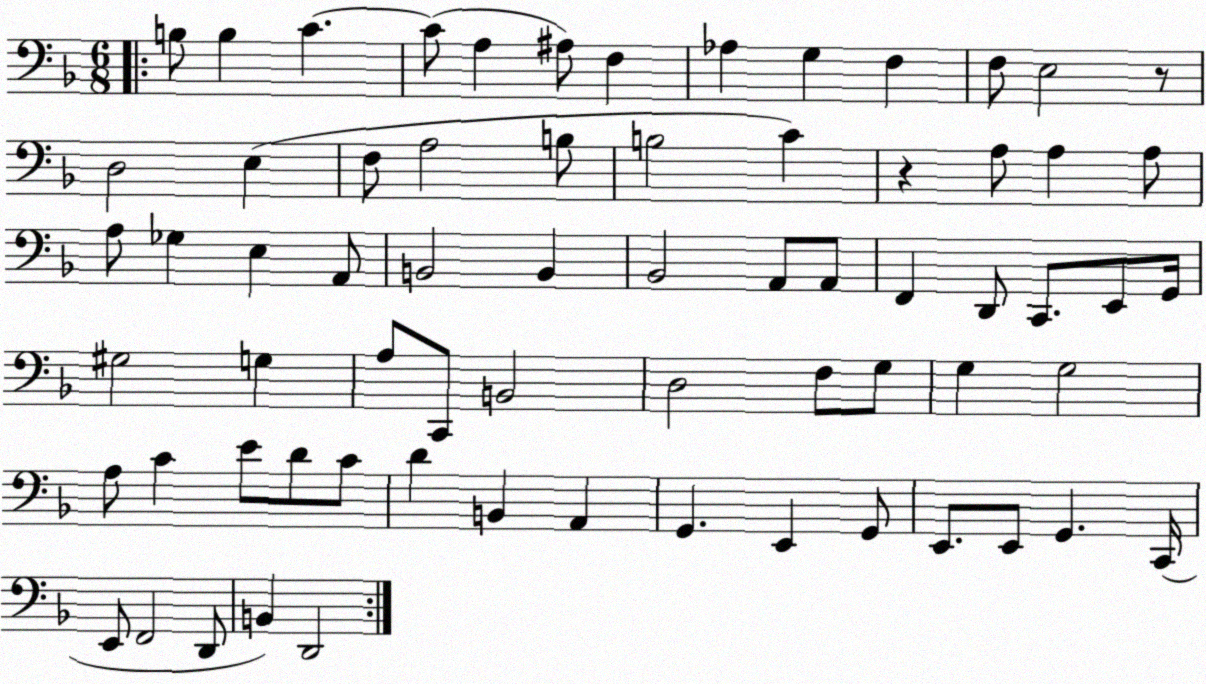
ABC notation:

X:1
T:
M:6/8
L:1/8
K:F clef=bass
|: =B, =B,2 C3- | (C A,2 ^A,) F,2 | _A,2 G,2 F,2 | F, E,4 z |
D,4 (E,2 | F, A,4 =B, | =B,4 C2) | z2 A, A,2 A, |
A, _G,2 E,2 A,, | =B,,4 =B,,2 | B,,4 A,, A,, | F,,2 D,, C,,3/2 E,, G,,/2 |
^G,4 =G,2 | A, C,, =B,,4 | D,4 F, G, | G,2 G,4 |
A, C2 E D C | D2 =B,,2 A,,2 | G,,3 E,,2 G,, | E,,3/2 E,, G,,3 (C,,/2 |
E,, F,,4 D,, | =B,,2) D,,4 :|